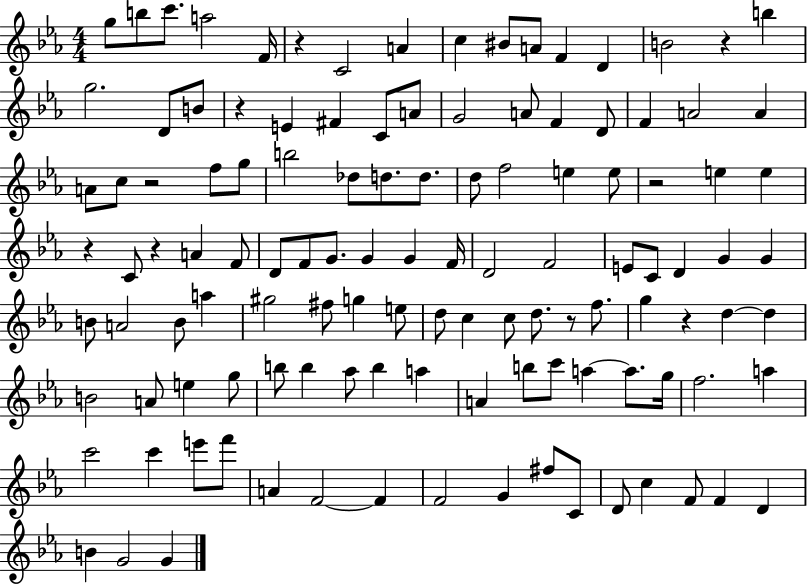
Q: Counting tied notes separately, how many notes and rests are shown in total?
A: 119